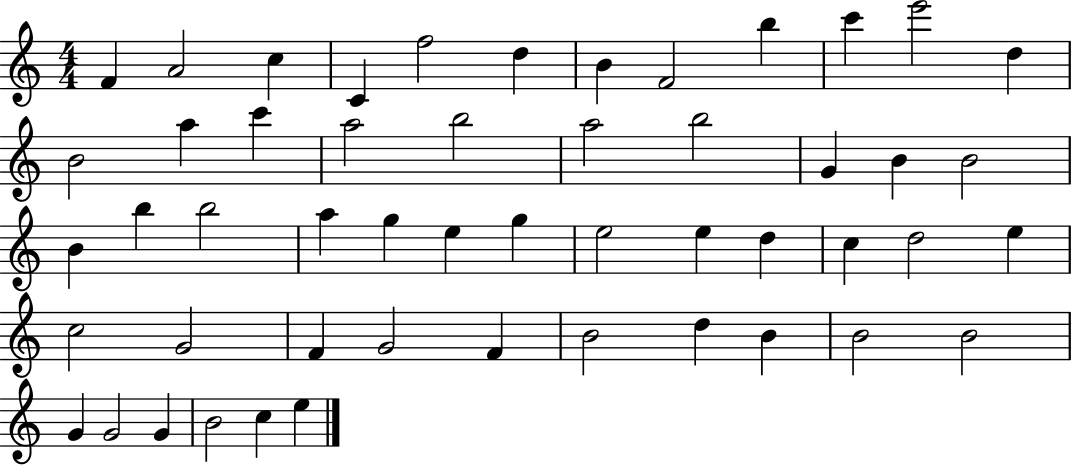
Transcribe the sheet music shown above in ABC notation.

X:1
T:
M:4/4
L:1/8
K:C
F2 A4 c2 | C2 f4 d2 | B2 F4 b2 | c'2 e'4 d2 |
B4 a2 c'2 | a4 b4 | a4 b4 | G2 B2 B4 |
B2 b2 b4 | a2 g2 e2 g2 | e4 e2 d2 | c2 d4 e2 |
c4 G4 | F2 G4 F2 | B4 d2 B2 | B4 B4 |
G2 G4 G2 | B4 c2 e2 |]